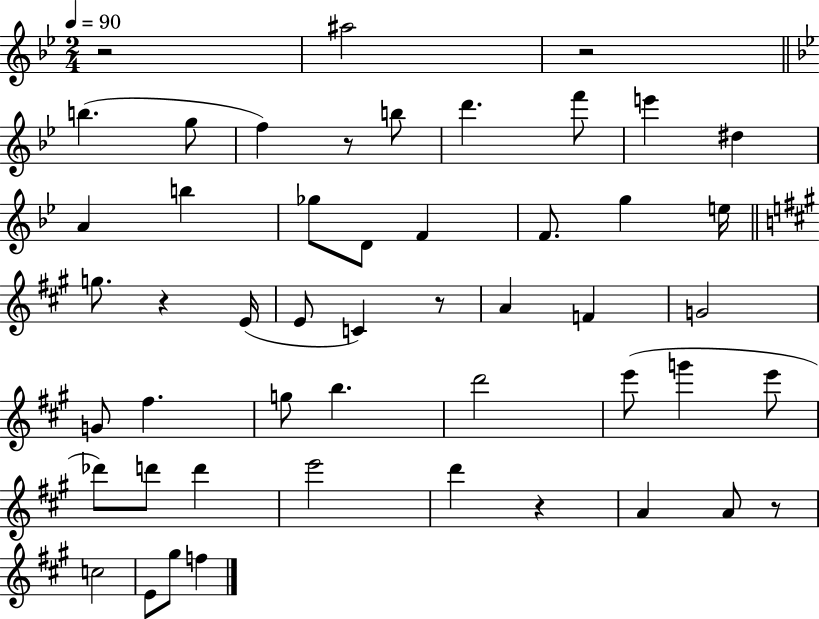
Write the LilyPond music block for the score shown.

{
  \clef treble
  \numericTimeSignature
  \time 2/4
  \key bes \major
  \tempo 4 = 90
  r2 | ais''2 | r2 | \bar "||" \break \key g \minor b''4.( g''8 | f''4) r8 b''8 | d'''4. f'''8 | e'''4 dis''4 | \break a'4 b''4 | ges''8 d'8 f'4 | f'8. g''4 e''16 | \bar "||" \break \key a \major g''8. r4 e'16( | e'8 c'4) r8 | a'4 f'4 | g'2 | \break g'8 fis''4. | g''8 b''4. | d'''2 | e'''8( g'''4 e'''8 | \break des'''8) d'''8 d'''4 | e'''2 | d'''4 r4 | a'4 a'8 r8 | \break c''2 | e'8 gis''8 f''4 | \bar "|."
}